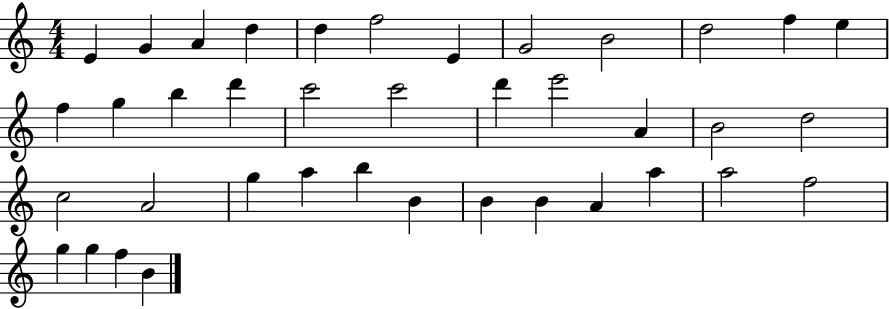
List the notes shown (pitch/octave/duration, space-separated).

E4/q G4/q A4/q D5/q D5/q F5/h E4/q G4/h B4/h D5/h F5/q E5/q F5/q G5/q B5/q D6/q C6/h C6/h D6/q E6/h A4/q B4/h D5/h C5/h A4/h G5/q A5/q B5/q B4/q B4/q B4/q A4/q A5/q A5/h F5/h G5/q G5/q F5/q B4/q